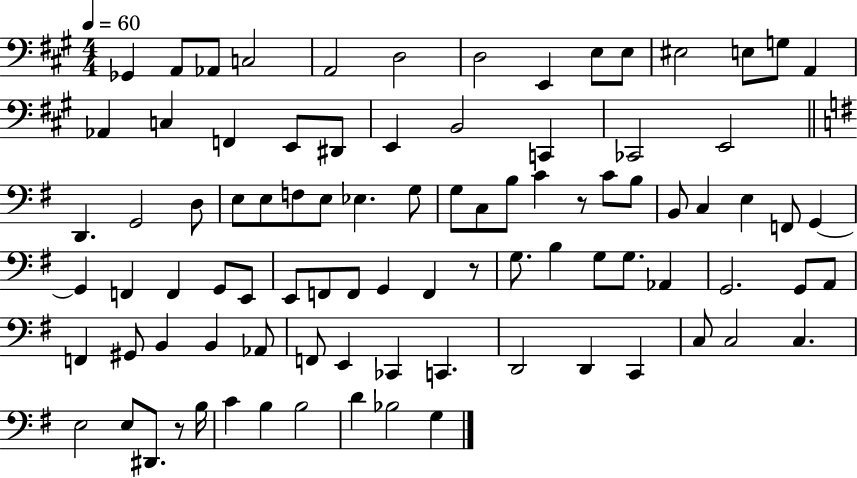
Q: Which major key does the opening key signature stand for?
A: A major